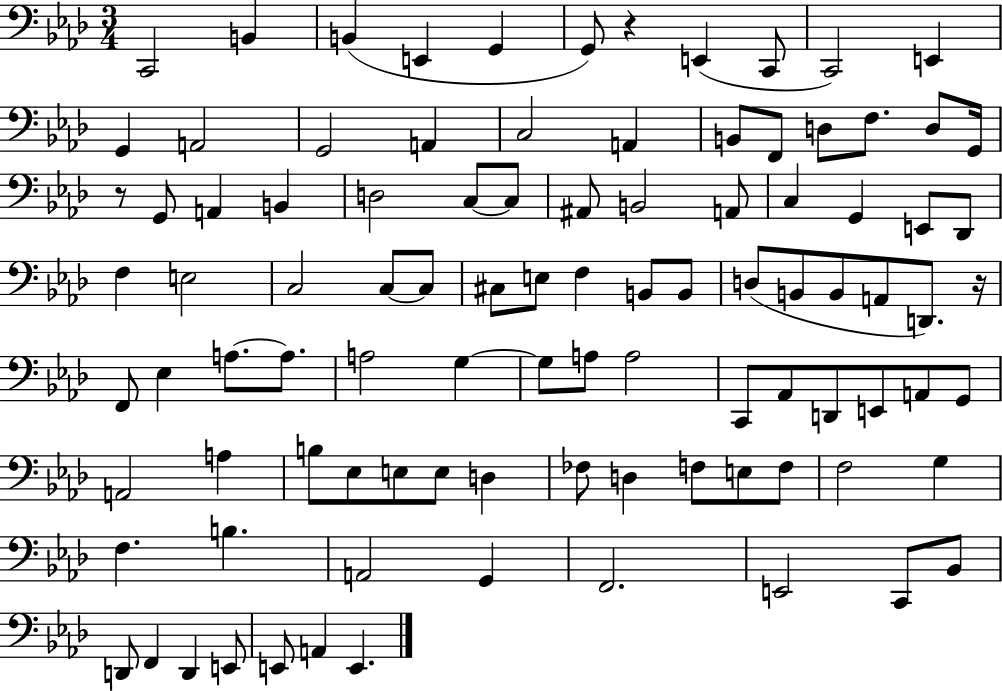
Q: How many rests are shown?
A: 3